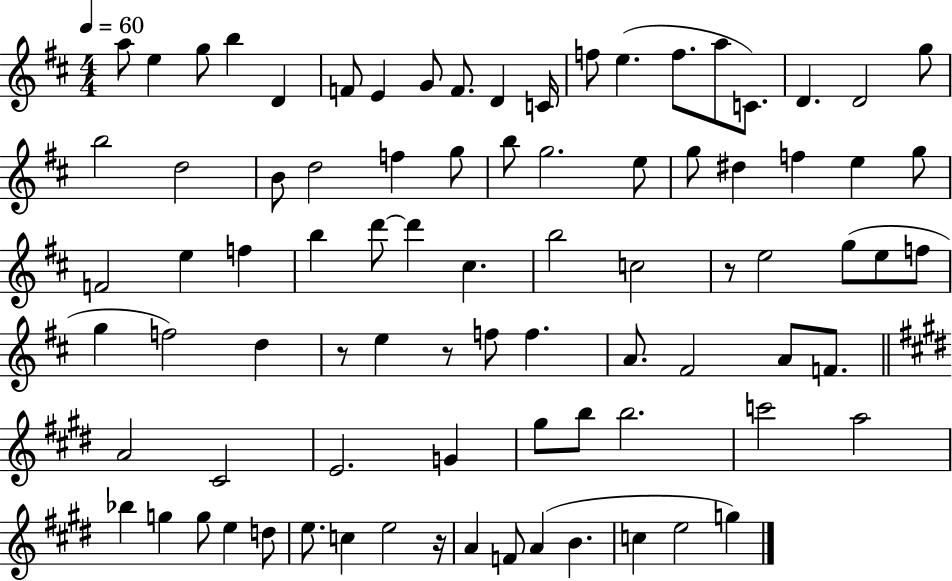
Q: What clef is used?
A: treble